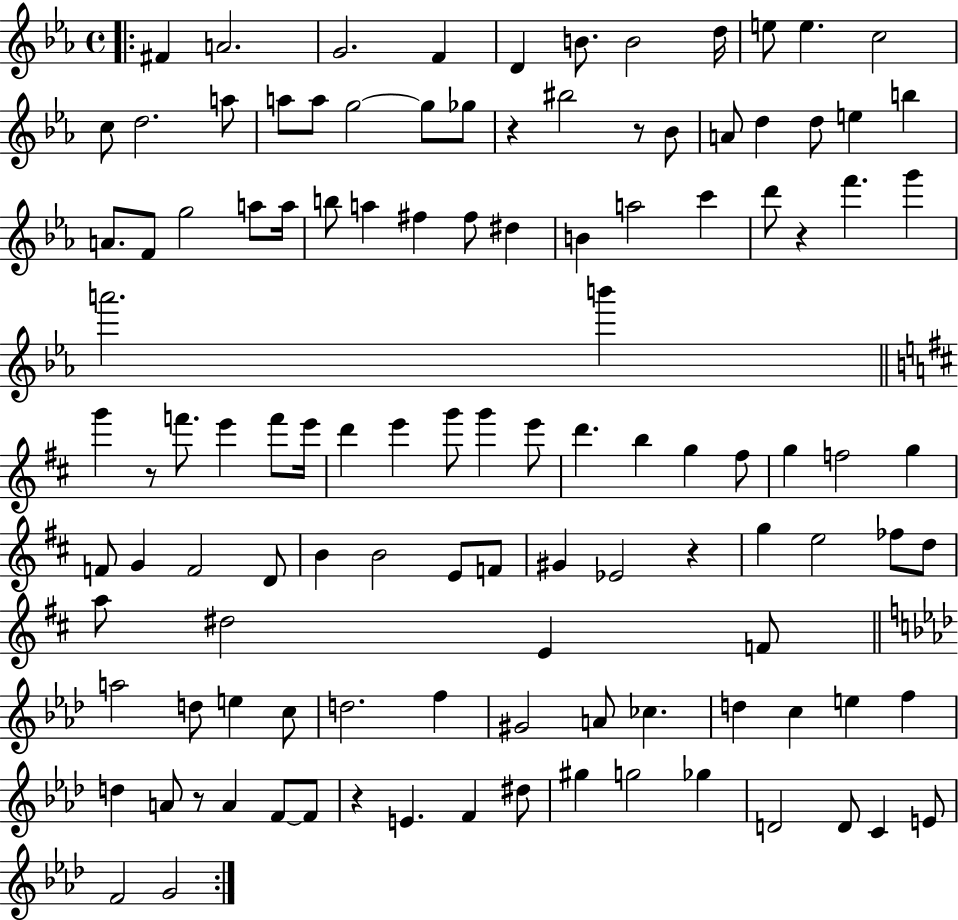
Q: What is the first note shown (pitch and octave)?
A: F#4